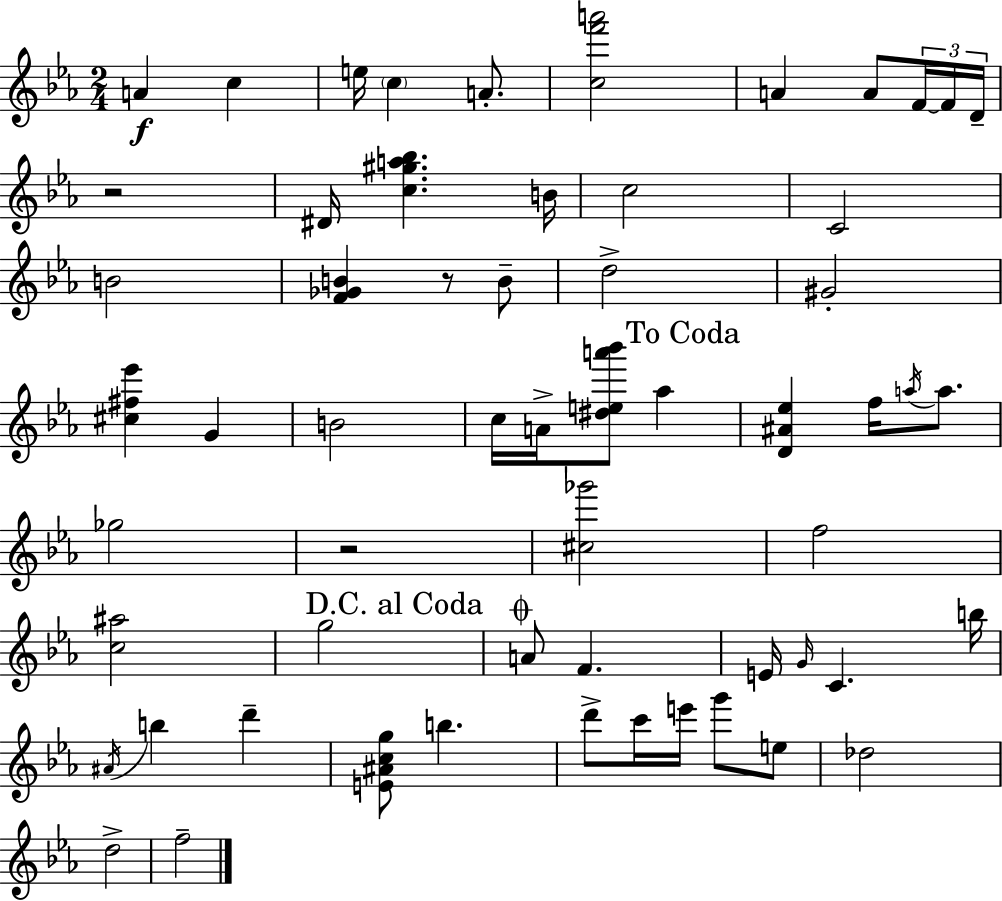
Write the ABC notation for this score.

X:1
T:
M:2/4
L:1/8
K:Eb
!f!=A2 c2 | =e/2 c2 .=A3/2 | [cf'=a']4 | =A2 =A (3F/2- F/2 !tenuto!D/2 |
z4 | ^D/2 [c^g=ab]3 =B/2 | c4 | C4 |
=B4 | [F_G=B]2 z !tenuto!=B | !accent!d4 | .^G4 |
[^c^fe']2 G2 | =B4 | c/2 !accent!=A/2 [^d=e=a'b'] _a2 "^To Coda"| [D^Ae]2 f/2 {/=a/2} =a3/2 |
_g4 | z4 | [^c_g']4 | f4 |
[c^a]4 | g4 "^D.C. al Coda"| !coda!=A F3 | =E/2 {G/2} C3 =b/2 |
{/^A/2} =b2 !tenuto!d'2 | [=E^Acg] =b3 | !accent!d' c'/2 =e'/2 g' =e | _d4 |
!accent!d4 | !tenuto!f4 |]